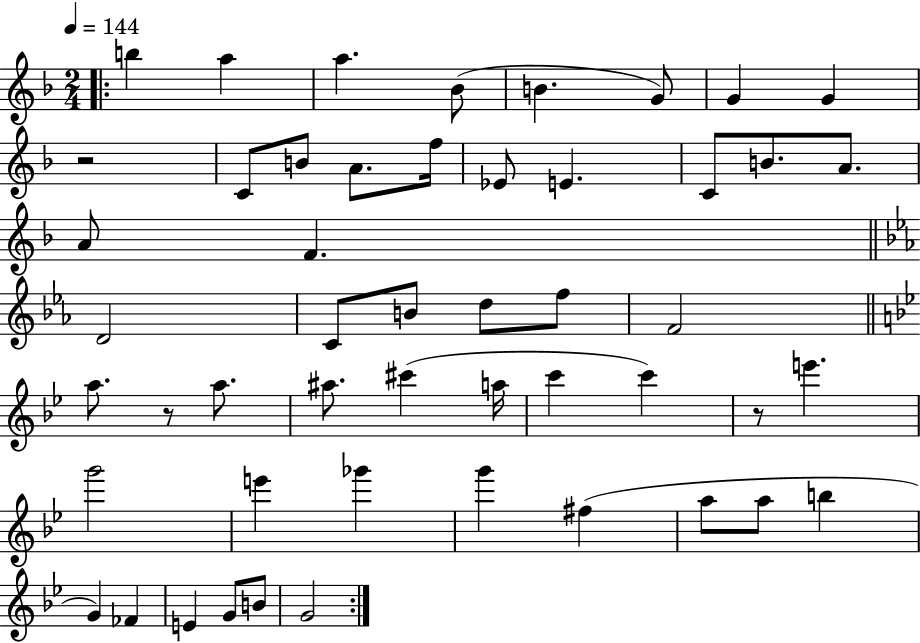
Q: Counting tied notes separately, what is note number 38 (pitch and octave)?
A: F#5